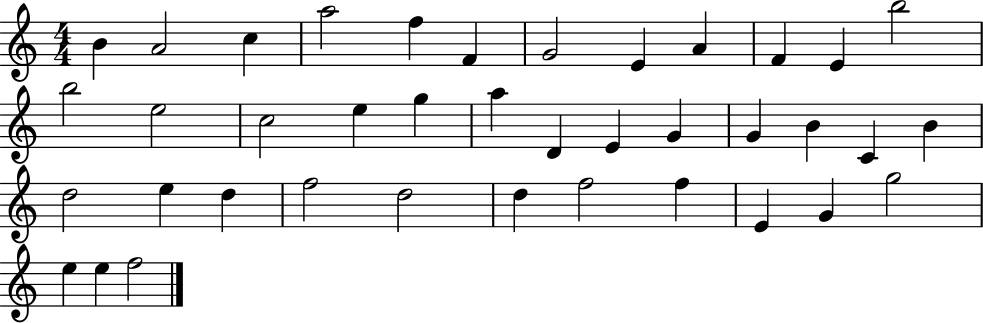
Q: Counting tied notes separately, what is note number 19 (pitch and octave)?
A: D4